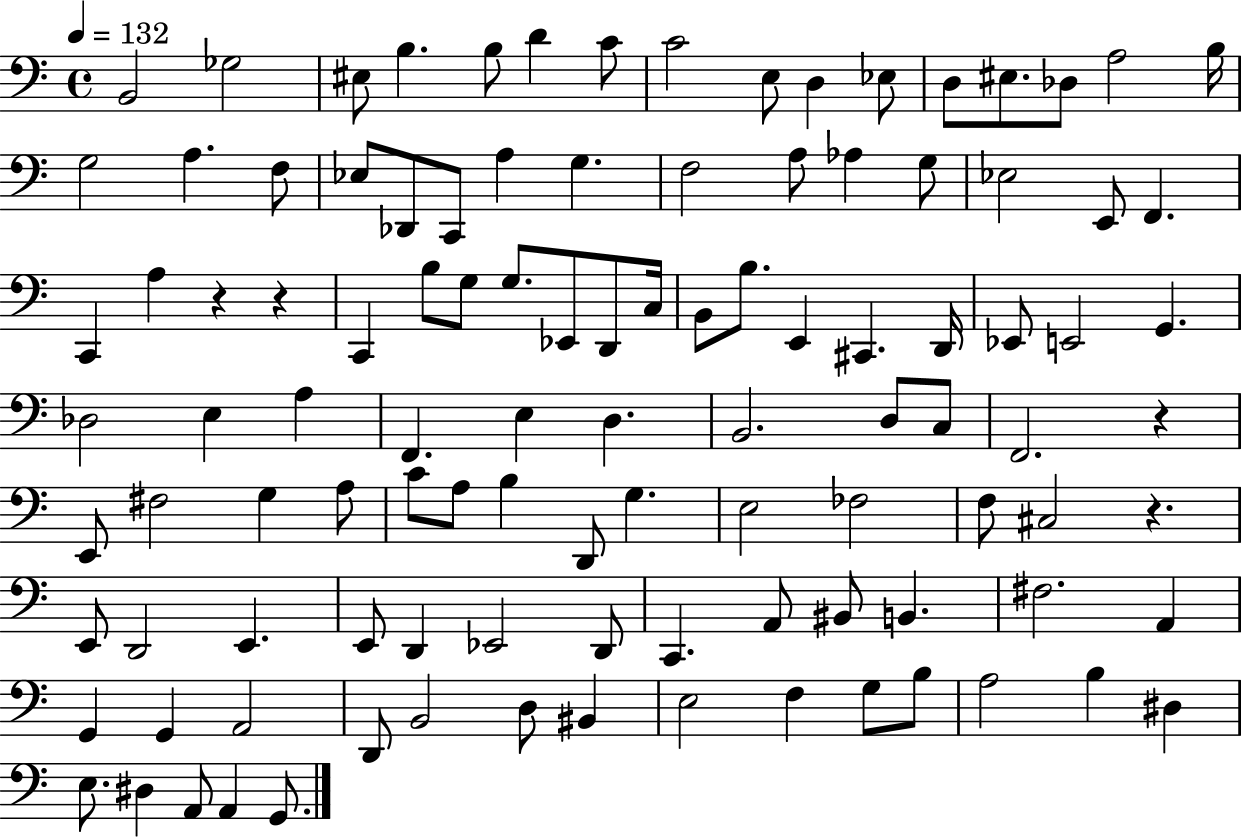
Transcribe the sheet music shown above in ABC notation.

X:1
T:
M:C
L:1/8
Q:1/4=132
K:C clef=bass
B,,4 _G,4 | ^E, B,3 B, D2 C | C4 E, D,2 _E, | D, ^E,3/2 _D, A,4 B,/2 |
G,4 A,3 F, | _E, _D,, C,, A,2 G,3 | F,4 A, _A,2 G, | _E,4 =E,, F,,3 |
C,,2 A,2 z2 z2 | C,,2 B, G, G,3/2 _E,, D,, C,/2 | B,, B,3/2 E,,2 ^C,,3 D,,/2 | _E,, =E,,4 G,,3 |
_D,4 E,2 A,2 | F,,3 E,2 D,3 | B,,6 D, C, | F,,6 z2 |
E,, ^F,4 G,2 A, | C A, B,2 D,, G,3 | E,4 _F,4 | F, ^C,4 z3 |
E,, D,,4 E,,3 | E,, D,,2 _E,,4 D,, | C,,3 A,, ^B,, =B,,3 | ^F,6 A,,2 |
G,,2 G,,2 A,,4 | D,, B,,4 D, ^B,,2 | E,4 F,2 G, B, | A,4 B,2 ^D,2 |
E,3/2 ^D,2 A,, A,,2 G,,3/2 |]